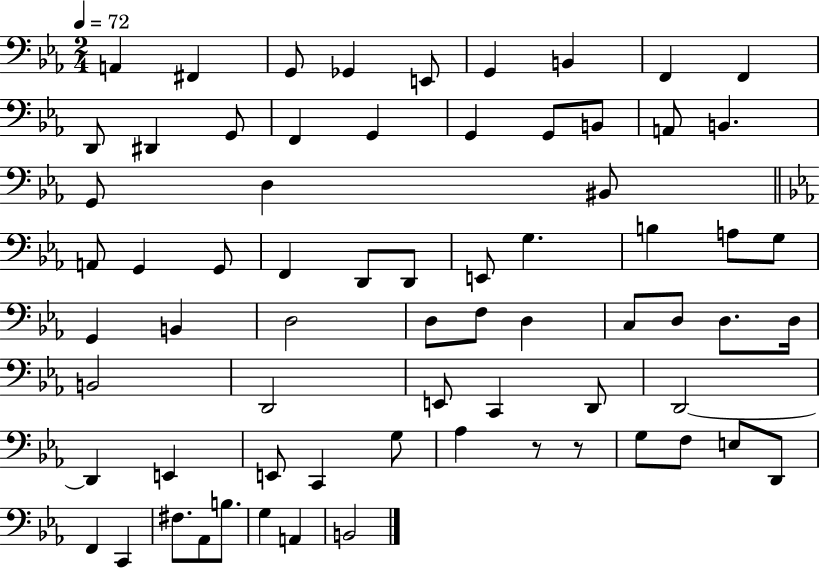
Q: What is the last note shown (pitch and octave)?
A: B2